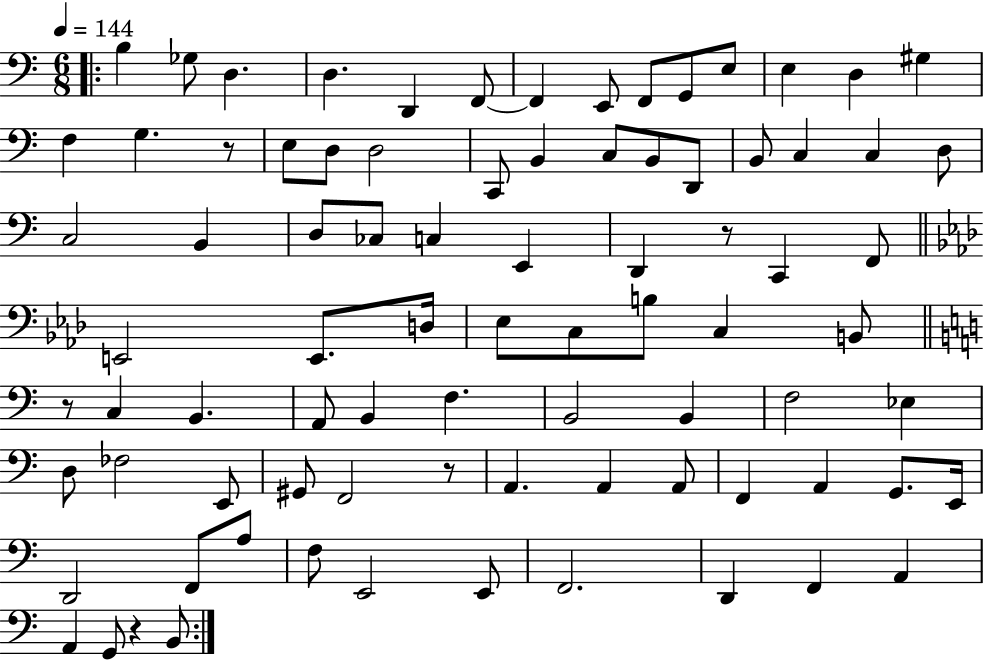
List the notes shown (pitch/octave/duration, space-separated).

B3/q Gb3/e D3/q. D3/q. D2/q F2/e F2/q E2/e F2/e G2/e E3/e E3/q D3/q G#3/q F3/q G3/q. R/e E3/e D3/e D3/h C2/e B2/q C3/e B2/e D2/e B2/e C3/q C3/q D3/e C3/h B2/q D3/e Cb3/e C3/q E2/q D2/q R/e C2/q F2/e E2/h E2/e. D3/s Eb3/e C3/e B3/e C3/q B2/e R/e C3/q B2/q. A2/e B2/q F3/q. B2/h B2/q F3/h Eb3/q D3/e Fb3/h E2/e G#2/e F2/h R/e A2/q. A2/q A2/e F2/q A2/q G2/e. E2/s D2/h F2/e A3/e F3/e E2/h E2/e F2/h. D2/q F2/q A2/q A2/q G2/e R/q B2/e